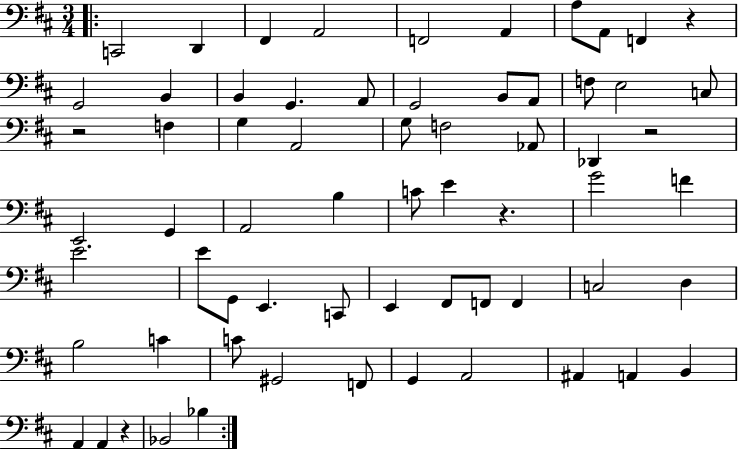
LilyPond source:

{
  \clef bass
  \numericTimeSignature
  \time 3/4
  \key d \major
  \repeat volta 2 { \bar ".|:" c,2 d,4 | fis,4 a,2 | f,2 a,4 | a8 a,8 f,4 r4 | \break g,2 b,4 | b,4 g,4. a,8 | g,2 b,8 a,8 | f8 e2 c8 | \break r2 f4 | g4 a,2 | g8 f2 aes,8 | des,4 r2 | \break e,2 g,4 | a,2 b4 | c'8 e'4 r4. | g'2 f'4 | \break e'2. | e'8 g,8 e,4. c,8 | e,4 fis,8 f,8 f,4 | c2 d4 | \break b2 c'4 | c'8 gis,2 f,8 | g,4 a,2 | ais,4 a,4 b,4 | \break a,4 a,4 r4 | bes,2 bes4 | }
}